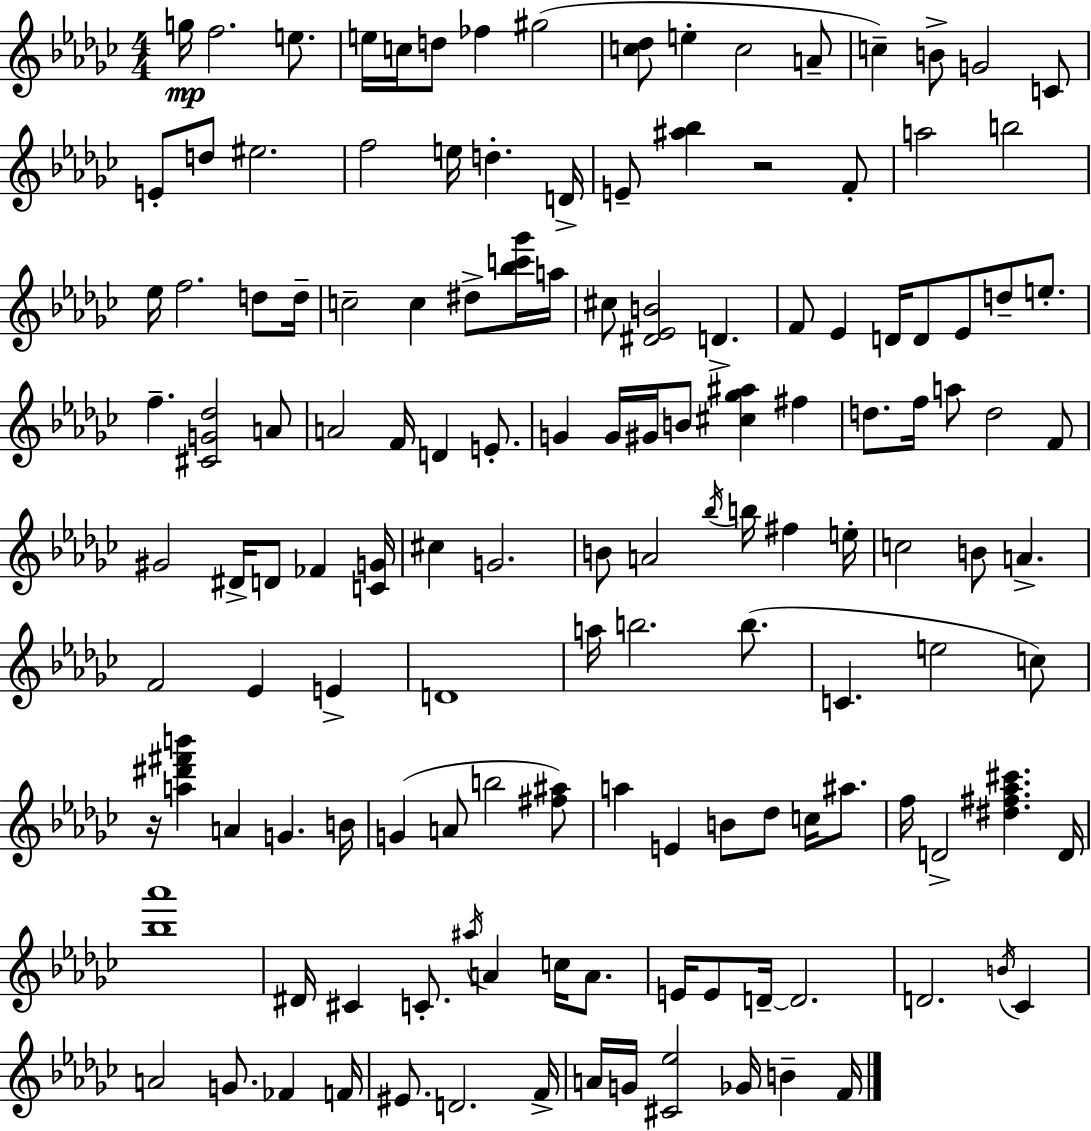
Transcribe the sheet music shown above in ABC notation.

X:1
T:
M:4/4
L:1/8
K:Ebm
!mp!=g/2 f6 =e3/2 | =e/2 =c/2 =d _f2 (^g4 | [=cd] .=e2 =c4 !tenuto!=A | !tenuto!=c2) !accent!=B =G4 =C |
.=E =d ^e6 | f4 =e/2 .=d3 !accent!=D/2 | !tenuto!=E [^ab]2 z4 .F | =a4 =b4 |
e/2 f6 =d !tenuto!=d/2 | !tenuto!=c4 =c2 !accent!^d [b=c'g']/2 =a/2 | ^c [^DE=B]4 !accent!=D3 | F E2 =D/2 =D E !tenuto!=d .=e3/2 |
!tenuto!f3 [^C=Gd]4 =A | =A4 F/2 =D2 .=E3/2 | =G2 =G/2 ^G/2 =B [^c_g^a]2 ^f2 | =d3/2 f/2 =a =d4 F |
^G4 !accent!^D/2 =D _F2 [=C=G]/2 | ^c2 =G6 | =B =A4 {/_b/2} =b/2 ^f2 .=e/2 | =c4 =B !accent!=A3 |
F4 E2 !accent!=E2 | =D8 | =a/2 =b6 (=b3/2 | =C3 =e4 =c) |
z/2 [=a^d'^f'=b']2 =A2 =G3 =B/2 | (=G2 =A =b4 [^f^a]) | =a2 =E2 =B d =c/2 ^a3/2 | f/2 !accent!=D4 [^d^fa^c']3 =D/2 |
[ba']8 | ^D/2 ^C2 .=C3/2 {/^a/2} =A2 =c/2 =A3/2 | =E/2 =E !tenuto!=D/2- =D6 | =D6 {/=B/2} C2 |
=A4 =G3/2 _F2 =F/2 | ^E3/2 =D6 !accent!F/2 | =A/2 =G/2 [^Ce]4 _G/2 !tenuto!=B2 F/2 |]